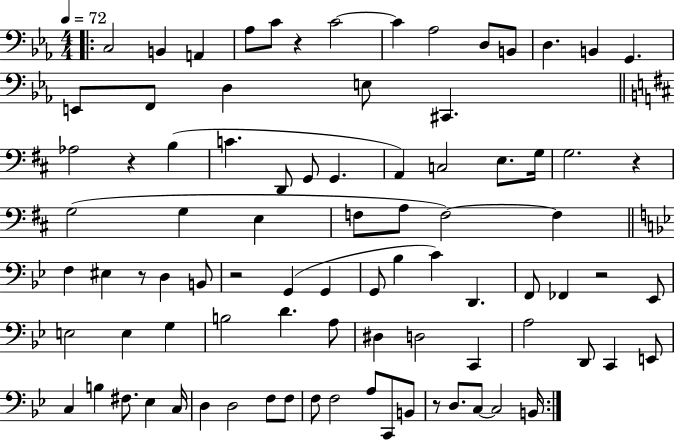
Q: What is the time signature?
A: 4/4